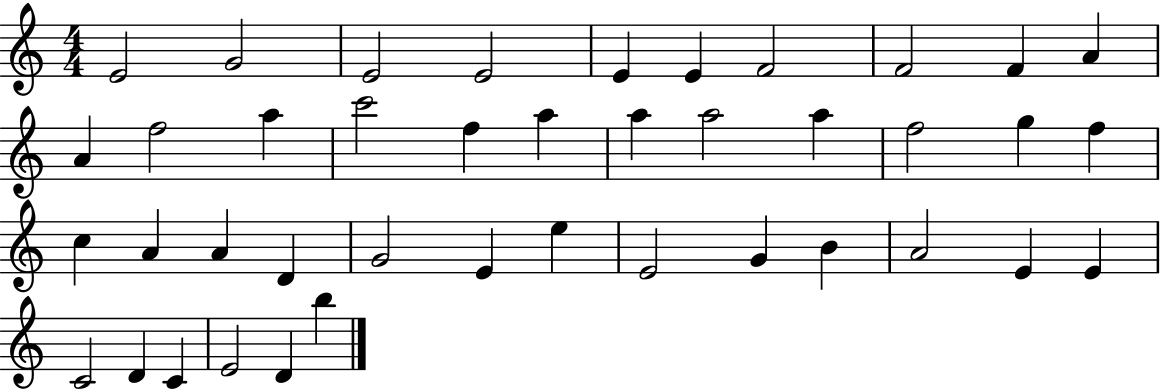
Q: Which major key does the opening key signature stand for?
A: C major